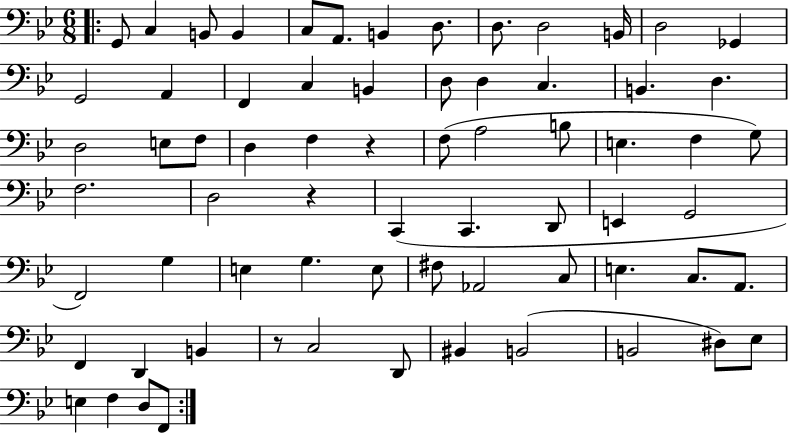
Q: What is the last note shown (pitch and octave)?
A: F2